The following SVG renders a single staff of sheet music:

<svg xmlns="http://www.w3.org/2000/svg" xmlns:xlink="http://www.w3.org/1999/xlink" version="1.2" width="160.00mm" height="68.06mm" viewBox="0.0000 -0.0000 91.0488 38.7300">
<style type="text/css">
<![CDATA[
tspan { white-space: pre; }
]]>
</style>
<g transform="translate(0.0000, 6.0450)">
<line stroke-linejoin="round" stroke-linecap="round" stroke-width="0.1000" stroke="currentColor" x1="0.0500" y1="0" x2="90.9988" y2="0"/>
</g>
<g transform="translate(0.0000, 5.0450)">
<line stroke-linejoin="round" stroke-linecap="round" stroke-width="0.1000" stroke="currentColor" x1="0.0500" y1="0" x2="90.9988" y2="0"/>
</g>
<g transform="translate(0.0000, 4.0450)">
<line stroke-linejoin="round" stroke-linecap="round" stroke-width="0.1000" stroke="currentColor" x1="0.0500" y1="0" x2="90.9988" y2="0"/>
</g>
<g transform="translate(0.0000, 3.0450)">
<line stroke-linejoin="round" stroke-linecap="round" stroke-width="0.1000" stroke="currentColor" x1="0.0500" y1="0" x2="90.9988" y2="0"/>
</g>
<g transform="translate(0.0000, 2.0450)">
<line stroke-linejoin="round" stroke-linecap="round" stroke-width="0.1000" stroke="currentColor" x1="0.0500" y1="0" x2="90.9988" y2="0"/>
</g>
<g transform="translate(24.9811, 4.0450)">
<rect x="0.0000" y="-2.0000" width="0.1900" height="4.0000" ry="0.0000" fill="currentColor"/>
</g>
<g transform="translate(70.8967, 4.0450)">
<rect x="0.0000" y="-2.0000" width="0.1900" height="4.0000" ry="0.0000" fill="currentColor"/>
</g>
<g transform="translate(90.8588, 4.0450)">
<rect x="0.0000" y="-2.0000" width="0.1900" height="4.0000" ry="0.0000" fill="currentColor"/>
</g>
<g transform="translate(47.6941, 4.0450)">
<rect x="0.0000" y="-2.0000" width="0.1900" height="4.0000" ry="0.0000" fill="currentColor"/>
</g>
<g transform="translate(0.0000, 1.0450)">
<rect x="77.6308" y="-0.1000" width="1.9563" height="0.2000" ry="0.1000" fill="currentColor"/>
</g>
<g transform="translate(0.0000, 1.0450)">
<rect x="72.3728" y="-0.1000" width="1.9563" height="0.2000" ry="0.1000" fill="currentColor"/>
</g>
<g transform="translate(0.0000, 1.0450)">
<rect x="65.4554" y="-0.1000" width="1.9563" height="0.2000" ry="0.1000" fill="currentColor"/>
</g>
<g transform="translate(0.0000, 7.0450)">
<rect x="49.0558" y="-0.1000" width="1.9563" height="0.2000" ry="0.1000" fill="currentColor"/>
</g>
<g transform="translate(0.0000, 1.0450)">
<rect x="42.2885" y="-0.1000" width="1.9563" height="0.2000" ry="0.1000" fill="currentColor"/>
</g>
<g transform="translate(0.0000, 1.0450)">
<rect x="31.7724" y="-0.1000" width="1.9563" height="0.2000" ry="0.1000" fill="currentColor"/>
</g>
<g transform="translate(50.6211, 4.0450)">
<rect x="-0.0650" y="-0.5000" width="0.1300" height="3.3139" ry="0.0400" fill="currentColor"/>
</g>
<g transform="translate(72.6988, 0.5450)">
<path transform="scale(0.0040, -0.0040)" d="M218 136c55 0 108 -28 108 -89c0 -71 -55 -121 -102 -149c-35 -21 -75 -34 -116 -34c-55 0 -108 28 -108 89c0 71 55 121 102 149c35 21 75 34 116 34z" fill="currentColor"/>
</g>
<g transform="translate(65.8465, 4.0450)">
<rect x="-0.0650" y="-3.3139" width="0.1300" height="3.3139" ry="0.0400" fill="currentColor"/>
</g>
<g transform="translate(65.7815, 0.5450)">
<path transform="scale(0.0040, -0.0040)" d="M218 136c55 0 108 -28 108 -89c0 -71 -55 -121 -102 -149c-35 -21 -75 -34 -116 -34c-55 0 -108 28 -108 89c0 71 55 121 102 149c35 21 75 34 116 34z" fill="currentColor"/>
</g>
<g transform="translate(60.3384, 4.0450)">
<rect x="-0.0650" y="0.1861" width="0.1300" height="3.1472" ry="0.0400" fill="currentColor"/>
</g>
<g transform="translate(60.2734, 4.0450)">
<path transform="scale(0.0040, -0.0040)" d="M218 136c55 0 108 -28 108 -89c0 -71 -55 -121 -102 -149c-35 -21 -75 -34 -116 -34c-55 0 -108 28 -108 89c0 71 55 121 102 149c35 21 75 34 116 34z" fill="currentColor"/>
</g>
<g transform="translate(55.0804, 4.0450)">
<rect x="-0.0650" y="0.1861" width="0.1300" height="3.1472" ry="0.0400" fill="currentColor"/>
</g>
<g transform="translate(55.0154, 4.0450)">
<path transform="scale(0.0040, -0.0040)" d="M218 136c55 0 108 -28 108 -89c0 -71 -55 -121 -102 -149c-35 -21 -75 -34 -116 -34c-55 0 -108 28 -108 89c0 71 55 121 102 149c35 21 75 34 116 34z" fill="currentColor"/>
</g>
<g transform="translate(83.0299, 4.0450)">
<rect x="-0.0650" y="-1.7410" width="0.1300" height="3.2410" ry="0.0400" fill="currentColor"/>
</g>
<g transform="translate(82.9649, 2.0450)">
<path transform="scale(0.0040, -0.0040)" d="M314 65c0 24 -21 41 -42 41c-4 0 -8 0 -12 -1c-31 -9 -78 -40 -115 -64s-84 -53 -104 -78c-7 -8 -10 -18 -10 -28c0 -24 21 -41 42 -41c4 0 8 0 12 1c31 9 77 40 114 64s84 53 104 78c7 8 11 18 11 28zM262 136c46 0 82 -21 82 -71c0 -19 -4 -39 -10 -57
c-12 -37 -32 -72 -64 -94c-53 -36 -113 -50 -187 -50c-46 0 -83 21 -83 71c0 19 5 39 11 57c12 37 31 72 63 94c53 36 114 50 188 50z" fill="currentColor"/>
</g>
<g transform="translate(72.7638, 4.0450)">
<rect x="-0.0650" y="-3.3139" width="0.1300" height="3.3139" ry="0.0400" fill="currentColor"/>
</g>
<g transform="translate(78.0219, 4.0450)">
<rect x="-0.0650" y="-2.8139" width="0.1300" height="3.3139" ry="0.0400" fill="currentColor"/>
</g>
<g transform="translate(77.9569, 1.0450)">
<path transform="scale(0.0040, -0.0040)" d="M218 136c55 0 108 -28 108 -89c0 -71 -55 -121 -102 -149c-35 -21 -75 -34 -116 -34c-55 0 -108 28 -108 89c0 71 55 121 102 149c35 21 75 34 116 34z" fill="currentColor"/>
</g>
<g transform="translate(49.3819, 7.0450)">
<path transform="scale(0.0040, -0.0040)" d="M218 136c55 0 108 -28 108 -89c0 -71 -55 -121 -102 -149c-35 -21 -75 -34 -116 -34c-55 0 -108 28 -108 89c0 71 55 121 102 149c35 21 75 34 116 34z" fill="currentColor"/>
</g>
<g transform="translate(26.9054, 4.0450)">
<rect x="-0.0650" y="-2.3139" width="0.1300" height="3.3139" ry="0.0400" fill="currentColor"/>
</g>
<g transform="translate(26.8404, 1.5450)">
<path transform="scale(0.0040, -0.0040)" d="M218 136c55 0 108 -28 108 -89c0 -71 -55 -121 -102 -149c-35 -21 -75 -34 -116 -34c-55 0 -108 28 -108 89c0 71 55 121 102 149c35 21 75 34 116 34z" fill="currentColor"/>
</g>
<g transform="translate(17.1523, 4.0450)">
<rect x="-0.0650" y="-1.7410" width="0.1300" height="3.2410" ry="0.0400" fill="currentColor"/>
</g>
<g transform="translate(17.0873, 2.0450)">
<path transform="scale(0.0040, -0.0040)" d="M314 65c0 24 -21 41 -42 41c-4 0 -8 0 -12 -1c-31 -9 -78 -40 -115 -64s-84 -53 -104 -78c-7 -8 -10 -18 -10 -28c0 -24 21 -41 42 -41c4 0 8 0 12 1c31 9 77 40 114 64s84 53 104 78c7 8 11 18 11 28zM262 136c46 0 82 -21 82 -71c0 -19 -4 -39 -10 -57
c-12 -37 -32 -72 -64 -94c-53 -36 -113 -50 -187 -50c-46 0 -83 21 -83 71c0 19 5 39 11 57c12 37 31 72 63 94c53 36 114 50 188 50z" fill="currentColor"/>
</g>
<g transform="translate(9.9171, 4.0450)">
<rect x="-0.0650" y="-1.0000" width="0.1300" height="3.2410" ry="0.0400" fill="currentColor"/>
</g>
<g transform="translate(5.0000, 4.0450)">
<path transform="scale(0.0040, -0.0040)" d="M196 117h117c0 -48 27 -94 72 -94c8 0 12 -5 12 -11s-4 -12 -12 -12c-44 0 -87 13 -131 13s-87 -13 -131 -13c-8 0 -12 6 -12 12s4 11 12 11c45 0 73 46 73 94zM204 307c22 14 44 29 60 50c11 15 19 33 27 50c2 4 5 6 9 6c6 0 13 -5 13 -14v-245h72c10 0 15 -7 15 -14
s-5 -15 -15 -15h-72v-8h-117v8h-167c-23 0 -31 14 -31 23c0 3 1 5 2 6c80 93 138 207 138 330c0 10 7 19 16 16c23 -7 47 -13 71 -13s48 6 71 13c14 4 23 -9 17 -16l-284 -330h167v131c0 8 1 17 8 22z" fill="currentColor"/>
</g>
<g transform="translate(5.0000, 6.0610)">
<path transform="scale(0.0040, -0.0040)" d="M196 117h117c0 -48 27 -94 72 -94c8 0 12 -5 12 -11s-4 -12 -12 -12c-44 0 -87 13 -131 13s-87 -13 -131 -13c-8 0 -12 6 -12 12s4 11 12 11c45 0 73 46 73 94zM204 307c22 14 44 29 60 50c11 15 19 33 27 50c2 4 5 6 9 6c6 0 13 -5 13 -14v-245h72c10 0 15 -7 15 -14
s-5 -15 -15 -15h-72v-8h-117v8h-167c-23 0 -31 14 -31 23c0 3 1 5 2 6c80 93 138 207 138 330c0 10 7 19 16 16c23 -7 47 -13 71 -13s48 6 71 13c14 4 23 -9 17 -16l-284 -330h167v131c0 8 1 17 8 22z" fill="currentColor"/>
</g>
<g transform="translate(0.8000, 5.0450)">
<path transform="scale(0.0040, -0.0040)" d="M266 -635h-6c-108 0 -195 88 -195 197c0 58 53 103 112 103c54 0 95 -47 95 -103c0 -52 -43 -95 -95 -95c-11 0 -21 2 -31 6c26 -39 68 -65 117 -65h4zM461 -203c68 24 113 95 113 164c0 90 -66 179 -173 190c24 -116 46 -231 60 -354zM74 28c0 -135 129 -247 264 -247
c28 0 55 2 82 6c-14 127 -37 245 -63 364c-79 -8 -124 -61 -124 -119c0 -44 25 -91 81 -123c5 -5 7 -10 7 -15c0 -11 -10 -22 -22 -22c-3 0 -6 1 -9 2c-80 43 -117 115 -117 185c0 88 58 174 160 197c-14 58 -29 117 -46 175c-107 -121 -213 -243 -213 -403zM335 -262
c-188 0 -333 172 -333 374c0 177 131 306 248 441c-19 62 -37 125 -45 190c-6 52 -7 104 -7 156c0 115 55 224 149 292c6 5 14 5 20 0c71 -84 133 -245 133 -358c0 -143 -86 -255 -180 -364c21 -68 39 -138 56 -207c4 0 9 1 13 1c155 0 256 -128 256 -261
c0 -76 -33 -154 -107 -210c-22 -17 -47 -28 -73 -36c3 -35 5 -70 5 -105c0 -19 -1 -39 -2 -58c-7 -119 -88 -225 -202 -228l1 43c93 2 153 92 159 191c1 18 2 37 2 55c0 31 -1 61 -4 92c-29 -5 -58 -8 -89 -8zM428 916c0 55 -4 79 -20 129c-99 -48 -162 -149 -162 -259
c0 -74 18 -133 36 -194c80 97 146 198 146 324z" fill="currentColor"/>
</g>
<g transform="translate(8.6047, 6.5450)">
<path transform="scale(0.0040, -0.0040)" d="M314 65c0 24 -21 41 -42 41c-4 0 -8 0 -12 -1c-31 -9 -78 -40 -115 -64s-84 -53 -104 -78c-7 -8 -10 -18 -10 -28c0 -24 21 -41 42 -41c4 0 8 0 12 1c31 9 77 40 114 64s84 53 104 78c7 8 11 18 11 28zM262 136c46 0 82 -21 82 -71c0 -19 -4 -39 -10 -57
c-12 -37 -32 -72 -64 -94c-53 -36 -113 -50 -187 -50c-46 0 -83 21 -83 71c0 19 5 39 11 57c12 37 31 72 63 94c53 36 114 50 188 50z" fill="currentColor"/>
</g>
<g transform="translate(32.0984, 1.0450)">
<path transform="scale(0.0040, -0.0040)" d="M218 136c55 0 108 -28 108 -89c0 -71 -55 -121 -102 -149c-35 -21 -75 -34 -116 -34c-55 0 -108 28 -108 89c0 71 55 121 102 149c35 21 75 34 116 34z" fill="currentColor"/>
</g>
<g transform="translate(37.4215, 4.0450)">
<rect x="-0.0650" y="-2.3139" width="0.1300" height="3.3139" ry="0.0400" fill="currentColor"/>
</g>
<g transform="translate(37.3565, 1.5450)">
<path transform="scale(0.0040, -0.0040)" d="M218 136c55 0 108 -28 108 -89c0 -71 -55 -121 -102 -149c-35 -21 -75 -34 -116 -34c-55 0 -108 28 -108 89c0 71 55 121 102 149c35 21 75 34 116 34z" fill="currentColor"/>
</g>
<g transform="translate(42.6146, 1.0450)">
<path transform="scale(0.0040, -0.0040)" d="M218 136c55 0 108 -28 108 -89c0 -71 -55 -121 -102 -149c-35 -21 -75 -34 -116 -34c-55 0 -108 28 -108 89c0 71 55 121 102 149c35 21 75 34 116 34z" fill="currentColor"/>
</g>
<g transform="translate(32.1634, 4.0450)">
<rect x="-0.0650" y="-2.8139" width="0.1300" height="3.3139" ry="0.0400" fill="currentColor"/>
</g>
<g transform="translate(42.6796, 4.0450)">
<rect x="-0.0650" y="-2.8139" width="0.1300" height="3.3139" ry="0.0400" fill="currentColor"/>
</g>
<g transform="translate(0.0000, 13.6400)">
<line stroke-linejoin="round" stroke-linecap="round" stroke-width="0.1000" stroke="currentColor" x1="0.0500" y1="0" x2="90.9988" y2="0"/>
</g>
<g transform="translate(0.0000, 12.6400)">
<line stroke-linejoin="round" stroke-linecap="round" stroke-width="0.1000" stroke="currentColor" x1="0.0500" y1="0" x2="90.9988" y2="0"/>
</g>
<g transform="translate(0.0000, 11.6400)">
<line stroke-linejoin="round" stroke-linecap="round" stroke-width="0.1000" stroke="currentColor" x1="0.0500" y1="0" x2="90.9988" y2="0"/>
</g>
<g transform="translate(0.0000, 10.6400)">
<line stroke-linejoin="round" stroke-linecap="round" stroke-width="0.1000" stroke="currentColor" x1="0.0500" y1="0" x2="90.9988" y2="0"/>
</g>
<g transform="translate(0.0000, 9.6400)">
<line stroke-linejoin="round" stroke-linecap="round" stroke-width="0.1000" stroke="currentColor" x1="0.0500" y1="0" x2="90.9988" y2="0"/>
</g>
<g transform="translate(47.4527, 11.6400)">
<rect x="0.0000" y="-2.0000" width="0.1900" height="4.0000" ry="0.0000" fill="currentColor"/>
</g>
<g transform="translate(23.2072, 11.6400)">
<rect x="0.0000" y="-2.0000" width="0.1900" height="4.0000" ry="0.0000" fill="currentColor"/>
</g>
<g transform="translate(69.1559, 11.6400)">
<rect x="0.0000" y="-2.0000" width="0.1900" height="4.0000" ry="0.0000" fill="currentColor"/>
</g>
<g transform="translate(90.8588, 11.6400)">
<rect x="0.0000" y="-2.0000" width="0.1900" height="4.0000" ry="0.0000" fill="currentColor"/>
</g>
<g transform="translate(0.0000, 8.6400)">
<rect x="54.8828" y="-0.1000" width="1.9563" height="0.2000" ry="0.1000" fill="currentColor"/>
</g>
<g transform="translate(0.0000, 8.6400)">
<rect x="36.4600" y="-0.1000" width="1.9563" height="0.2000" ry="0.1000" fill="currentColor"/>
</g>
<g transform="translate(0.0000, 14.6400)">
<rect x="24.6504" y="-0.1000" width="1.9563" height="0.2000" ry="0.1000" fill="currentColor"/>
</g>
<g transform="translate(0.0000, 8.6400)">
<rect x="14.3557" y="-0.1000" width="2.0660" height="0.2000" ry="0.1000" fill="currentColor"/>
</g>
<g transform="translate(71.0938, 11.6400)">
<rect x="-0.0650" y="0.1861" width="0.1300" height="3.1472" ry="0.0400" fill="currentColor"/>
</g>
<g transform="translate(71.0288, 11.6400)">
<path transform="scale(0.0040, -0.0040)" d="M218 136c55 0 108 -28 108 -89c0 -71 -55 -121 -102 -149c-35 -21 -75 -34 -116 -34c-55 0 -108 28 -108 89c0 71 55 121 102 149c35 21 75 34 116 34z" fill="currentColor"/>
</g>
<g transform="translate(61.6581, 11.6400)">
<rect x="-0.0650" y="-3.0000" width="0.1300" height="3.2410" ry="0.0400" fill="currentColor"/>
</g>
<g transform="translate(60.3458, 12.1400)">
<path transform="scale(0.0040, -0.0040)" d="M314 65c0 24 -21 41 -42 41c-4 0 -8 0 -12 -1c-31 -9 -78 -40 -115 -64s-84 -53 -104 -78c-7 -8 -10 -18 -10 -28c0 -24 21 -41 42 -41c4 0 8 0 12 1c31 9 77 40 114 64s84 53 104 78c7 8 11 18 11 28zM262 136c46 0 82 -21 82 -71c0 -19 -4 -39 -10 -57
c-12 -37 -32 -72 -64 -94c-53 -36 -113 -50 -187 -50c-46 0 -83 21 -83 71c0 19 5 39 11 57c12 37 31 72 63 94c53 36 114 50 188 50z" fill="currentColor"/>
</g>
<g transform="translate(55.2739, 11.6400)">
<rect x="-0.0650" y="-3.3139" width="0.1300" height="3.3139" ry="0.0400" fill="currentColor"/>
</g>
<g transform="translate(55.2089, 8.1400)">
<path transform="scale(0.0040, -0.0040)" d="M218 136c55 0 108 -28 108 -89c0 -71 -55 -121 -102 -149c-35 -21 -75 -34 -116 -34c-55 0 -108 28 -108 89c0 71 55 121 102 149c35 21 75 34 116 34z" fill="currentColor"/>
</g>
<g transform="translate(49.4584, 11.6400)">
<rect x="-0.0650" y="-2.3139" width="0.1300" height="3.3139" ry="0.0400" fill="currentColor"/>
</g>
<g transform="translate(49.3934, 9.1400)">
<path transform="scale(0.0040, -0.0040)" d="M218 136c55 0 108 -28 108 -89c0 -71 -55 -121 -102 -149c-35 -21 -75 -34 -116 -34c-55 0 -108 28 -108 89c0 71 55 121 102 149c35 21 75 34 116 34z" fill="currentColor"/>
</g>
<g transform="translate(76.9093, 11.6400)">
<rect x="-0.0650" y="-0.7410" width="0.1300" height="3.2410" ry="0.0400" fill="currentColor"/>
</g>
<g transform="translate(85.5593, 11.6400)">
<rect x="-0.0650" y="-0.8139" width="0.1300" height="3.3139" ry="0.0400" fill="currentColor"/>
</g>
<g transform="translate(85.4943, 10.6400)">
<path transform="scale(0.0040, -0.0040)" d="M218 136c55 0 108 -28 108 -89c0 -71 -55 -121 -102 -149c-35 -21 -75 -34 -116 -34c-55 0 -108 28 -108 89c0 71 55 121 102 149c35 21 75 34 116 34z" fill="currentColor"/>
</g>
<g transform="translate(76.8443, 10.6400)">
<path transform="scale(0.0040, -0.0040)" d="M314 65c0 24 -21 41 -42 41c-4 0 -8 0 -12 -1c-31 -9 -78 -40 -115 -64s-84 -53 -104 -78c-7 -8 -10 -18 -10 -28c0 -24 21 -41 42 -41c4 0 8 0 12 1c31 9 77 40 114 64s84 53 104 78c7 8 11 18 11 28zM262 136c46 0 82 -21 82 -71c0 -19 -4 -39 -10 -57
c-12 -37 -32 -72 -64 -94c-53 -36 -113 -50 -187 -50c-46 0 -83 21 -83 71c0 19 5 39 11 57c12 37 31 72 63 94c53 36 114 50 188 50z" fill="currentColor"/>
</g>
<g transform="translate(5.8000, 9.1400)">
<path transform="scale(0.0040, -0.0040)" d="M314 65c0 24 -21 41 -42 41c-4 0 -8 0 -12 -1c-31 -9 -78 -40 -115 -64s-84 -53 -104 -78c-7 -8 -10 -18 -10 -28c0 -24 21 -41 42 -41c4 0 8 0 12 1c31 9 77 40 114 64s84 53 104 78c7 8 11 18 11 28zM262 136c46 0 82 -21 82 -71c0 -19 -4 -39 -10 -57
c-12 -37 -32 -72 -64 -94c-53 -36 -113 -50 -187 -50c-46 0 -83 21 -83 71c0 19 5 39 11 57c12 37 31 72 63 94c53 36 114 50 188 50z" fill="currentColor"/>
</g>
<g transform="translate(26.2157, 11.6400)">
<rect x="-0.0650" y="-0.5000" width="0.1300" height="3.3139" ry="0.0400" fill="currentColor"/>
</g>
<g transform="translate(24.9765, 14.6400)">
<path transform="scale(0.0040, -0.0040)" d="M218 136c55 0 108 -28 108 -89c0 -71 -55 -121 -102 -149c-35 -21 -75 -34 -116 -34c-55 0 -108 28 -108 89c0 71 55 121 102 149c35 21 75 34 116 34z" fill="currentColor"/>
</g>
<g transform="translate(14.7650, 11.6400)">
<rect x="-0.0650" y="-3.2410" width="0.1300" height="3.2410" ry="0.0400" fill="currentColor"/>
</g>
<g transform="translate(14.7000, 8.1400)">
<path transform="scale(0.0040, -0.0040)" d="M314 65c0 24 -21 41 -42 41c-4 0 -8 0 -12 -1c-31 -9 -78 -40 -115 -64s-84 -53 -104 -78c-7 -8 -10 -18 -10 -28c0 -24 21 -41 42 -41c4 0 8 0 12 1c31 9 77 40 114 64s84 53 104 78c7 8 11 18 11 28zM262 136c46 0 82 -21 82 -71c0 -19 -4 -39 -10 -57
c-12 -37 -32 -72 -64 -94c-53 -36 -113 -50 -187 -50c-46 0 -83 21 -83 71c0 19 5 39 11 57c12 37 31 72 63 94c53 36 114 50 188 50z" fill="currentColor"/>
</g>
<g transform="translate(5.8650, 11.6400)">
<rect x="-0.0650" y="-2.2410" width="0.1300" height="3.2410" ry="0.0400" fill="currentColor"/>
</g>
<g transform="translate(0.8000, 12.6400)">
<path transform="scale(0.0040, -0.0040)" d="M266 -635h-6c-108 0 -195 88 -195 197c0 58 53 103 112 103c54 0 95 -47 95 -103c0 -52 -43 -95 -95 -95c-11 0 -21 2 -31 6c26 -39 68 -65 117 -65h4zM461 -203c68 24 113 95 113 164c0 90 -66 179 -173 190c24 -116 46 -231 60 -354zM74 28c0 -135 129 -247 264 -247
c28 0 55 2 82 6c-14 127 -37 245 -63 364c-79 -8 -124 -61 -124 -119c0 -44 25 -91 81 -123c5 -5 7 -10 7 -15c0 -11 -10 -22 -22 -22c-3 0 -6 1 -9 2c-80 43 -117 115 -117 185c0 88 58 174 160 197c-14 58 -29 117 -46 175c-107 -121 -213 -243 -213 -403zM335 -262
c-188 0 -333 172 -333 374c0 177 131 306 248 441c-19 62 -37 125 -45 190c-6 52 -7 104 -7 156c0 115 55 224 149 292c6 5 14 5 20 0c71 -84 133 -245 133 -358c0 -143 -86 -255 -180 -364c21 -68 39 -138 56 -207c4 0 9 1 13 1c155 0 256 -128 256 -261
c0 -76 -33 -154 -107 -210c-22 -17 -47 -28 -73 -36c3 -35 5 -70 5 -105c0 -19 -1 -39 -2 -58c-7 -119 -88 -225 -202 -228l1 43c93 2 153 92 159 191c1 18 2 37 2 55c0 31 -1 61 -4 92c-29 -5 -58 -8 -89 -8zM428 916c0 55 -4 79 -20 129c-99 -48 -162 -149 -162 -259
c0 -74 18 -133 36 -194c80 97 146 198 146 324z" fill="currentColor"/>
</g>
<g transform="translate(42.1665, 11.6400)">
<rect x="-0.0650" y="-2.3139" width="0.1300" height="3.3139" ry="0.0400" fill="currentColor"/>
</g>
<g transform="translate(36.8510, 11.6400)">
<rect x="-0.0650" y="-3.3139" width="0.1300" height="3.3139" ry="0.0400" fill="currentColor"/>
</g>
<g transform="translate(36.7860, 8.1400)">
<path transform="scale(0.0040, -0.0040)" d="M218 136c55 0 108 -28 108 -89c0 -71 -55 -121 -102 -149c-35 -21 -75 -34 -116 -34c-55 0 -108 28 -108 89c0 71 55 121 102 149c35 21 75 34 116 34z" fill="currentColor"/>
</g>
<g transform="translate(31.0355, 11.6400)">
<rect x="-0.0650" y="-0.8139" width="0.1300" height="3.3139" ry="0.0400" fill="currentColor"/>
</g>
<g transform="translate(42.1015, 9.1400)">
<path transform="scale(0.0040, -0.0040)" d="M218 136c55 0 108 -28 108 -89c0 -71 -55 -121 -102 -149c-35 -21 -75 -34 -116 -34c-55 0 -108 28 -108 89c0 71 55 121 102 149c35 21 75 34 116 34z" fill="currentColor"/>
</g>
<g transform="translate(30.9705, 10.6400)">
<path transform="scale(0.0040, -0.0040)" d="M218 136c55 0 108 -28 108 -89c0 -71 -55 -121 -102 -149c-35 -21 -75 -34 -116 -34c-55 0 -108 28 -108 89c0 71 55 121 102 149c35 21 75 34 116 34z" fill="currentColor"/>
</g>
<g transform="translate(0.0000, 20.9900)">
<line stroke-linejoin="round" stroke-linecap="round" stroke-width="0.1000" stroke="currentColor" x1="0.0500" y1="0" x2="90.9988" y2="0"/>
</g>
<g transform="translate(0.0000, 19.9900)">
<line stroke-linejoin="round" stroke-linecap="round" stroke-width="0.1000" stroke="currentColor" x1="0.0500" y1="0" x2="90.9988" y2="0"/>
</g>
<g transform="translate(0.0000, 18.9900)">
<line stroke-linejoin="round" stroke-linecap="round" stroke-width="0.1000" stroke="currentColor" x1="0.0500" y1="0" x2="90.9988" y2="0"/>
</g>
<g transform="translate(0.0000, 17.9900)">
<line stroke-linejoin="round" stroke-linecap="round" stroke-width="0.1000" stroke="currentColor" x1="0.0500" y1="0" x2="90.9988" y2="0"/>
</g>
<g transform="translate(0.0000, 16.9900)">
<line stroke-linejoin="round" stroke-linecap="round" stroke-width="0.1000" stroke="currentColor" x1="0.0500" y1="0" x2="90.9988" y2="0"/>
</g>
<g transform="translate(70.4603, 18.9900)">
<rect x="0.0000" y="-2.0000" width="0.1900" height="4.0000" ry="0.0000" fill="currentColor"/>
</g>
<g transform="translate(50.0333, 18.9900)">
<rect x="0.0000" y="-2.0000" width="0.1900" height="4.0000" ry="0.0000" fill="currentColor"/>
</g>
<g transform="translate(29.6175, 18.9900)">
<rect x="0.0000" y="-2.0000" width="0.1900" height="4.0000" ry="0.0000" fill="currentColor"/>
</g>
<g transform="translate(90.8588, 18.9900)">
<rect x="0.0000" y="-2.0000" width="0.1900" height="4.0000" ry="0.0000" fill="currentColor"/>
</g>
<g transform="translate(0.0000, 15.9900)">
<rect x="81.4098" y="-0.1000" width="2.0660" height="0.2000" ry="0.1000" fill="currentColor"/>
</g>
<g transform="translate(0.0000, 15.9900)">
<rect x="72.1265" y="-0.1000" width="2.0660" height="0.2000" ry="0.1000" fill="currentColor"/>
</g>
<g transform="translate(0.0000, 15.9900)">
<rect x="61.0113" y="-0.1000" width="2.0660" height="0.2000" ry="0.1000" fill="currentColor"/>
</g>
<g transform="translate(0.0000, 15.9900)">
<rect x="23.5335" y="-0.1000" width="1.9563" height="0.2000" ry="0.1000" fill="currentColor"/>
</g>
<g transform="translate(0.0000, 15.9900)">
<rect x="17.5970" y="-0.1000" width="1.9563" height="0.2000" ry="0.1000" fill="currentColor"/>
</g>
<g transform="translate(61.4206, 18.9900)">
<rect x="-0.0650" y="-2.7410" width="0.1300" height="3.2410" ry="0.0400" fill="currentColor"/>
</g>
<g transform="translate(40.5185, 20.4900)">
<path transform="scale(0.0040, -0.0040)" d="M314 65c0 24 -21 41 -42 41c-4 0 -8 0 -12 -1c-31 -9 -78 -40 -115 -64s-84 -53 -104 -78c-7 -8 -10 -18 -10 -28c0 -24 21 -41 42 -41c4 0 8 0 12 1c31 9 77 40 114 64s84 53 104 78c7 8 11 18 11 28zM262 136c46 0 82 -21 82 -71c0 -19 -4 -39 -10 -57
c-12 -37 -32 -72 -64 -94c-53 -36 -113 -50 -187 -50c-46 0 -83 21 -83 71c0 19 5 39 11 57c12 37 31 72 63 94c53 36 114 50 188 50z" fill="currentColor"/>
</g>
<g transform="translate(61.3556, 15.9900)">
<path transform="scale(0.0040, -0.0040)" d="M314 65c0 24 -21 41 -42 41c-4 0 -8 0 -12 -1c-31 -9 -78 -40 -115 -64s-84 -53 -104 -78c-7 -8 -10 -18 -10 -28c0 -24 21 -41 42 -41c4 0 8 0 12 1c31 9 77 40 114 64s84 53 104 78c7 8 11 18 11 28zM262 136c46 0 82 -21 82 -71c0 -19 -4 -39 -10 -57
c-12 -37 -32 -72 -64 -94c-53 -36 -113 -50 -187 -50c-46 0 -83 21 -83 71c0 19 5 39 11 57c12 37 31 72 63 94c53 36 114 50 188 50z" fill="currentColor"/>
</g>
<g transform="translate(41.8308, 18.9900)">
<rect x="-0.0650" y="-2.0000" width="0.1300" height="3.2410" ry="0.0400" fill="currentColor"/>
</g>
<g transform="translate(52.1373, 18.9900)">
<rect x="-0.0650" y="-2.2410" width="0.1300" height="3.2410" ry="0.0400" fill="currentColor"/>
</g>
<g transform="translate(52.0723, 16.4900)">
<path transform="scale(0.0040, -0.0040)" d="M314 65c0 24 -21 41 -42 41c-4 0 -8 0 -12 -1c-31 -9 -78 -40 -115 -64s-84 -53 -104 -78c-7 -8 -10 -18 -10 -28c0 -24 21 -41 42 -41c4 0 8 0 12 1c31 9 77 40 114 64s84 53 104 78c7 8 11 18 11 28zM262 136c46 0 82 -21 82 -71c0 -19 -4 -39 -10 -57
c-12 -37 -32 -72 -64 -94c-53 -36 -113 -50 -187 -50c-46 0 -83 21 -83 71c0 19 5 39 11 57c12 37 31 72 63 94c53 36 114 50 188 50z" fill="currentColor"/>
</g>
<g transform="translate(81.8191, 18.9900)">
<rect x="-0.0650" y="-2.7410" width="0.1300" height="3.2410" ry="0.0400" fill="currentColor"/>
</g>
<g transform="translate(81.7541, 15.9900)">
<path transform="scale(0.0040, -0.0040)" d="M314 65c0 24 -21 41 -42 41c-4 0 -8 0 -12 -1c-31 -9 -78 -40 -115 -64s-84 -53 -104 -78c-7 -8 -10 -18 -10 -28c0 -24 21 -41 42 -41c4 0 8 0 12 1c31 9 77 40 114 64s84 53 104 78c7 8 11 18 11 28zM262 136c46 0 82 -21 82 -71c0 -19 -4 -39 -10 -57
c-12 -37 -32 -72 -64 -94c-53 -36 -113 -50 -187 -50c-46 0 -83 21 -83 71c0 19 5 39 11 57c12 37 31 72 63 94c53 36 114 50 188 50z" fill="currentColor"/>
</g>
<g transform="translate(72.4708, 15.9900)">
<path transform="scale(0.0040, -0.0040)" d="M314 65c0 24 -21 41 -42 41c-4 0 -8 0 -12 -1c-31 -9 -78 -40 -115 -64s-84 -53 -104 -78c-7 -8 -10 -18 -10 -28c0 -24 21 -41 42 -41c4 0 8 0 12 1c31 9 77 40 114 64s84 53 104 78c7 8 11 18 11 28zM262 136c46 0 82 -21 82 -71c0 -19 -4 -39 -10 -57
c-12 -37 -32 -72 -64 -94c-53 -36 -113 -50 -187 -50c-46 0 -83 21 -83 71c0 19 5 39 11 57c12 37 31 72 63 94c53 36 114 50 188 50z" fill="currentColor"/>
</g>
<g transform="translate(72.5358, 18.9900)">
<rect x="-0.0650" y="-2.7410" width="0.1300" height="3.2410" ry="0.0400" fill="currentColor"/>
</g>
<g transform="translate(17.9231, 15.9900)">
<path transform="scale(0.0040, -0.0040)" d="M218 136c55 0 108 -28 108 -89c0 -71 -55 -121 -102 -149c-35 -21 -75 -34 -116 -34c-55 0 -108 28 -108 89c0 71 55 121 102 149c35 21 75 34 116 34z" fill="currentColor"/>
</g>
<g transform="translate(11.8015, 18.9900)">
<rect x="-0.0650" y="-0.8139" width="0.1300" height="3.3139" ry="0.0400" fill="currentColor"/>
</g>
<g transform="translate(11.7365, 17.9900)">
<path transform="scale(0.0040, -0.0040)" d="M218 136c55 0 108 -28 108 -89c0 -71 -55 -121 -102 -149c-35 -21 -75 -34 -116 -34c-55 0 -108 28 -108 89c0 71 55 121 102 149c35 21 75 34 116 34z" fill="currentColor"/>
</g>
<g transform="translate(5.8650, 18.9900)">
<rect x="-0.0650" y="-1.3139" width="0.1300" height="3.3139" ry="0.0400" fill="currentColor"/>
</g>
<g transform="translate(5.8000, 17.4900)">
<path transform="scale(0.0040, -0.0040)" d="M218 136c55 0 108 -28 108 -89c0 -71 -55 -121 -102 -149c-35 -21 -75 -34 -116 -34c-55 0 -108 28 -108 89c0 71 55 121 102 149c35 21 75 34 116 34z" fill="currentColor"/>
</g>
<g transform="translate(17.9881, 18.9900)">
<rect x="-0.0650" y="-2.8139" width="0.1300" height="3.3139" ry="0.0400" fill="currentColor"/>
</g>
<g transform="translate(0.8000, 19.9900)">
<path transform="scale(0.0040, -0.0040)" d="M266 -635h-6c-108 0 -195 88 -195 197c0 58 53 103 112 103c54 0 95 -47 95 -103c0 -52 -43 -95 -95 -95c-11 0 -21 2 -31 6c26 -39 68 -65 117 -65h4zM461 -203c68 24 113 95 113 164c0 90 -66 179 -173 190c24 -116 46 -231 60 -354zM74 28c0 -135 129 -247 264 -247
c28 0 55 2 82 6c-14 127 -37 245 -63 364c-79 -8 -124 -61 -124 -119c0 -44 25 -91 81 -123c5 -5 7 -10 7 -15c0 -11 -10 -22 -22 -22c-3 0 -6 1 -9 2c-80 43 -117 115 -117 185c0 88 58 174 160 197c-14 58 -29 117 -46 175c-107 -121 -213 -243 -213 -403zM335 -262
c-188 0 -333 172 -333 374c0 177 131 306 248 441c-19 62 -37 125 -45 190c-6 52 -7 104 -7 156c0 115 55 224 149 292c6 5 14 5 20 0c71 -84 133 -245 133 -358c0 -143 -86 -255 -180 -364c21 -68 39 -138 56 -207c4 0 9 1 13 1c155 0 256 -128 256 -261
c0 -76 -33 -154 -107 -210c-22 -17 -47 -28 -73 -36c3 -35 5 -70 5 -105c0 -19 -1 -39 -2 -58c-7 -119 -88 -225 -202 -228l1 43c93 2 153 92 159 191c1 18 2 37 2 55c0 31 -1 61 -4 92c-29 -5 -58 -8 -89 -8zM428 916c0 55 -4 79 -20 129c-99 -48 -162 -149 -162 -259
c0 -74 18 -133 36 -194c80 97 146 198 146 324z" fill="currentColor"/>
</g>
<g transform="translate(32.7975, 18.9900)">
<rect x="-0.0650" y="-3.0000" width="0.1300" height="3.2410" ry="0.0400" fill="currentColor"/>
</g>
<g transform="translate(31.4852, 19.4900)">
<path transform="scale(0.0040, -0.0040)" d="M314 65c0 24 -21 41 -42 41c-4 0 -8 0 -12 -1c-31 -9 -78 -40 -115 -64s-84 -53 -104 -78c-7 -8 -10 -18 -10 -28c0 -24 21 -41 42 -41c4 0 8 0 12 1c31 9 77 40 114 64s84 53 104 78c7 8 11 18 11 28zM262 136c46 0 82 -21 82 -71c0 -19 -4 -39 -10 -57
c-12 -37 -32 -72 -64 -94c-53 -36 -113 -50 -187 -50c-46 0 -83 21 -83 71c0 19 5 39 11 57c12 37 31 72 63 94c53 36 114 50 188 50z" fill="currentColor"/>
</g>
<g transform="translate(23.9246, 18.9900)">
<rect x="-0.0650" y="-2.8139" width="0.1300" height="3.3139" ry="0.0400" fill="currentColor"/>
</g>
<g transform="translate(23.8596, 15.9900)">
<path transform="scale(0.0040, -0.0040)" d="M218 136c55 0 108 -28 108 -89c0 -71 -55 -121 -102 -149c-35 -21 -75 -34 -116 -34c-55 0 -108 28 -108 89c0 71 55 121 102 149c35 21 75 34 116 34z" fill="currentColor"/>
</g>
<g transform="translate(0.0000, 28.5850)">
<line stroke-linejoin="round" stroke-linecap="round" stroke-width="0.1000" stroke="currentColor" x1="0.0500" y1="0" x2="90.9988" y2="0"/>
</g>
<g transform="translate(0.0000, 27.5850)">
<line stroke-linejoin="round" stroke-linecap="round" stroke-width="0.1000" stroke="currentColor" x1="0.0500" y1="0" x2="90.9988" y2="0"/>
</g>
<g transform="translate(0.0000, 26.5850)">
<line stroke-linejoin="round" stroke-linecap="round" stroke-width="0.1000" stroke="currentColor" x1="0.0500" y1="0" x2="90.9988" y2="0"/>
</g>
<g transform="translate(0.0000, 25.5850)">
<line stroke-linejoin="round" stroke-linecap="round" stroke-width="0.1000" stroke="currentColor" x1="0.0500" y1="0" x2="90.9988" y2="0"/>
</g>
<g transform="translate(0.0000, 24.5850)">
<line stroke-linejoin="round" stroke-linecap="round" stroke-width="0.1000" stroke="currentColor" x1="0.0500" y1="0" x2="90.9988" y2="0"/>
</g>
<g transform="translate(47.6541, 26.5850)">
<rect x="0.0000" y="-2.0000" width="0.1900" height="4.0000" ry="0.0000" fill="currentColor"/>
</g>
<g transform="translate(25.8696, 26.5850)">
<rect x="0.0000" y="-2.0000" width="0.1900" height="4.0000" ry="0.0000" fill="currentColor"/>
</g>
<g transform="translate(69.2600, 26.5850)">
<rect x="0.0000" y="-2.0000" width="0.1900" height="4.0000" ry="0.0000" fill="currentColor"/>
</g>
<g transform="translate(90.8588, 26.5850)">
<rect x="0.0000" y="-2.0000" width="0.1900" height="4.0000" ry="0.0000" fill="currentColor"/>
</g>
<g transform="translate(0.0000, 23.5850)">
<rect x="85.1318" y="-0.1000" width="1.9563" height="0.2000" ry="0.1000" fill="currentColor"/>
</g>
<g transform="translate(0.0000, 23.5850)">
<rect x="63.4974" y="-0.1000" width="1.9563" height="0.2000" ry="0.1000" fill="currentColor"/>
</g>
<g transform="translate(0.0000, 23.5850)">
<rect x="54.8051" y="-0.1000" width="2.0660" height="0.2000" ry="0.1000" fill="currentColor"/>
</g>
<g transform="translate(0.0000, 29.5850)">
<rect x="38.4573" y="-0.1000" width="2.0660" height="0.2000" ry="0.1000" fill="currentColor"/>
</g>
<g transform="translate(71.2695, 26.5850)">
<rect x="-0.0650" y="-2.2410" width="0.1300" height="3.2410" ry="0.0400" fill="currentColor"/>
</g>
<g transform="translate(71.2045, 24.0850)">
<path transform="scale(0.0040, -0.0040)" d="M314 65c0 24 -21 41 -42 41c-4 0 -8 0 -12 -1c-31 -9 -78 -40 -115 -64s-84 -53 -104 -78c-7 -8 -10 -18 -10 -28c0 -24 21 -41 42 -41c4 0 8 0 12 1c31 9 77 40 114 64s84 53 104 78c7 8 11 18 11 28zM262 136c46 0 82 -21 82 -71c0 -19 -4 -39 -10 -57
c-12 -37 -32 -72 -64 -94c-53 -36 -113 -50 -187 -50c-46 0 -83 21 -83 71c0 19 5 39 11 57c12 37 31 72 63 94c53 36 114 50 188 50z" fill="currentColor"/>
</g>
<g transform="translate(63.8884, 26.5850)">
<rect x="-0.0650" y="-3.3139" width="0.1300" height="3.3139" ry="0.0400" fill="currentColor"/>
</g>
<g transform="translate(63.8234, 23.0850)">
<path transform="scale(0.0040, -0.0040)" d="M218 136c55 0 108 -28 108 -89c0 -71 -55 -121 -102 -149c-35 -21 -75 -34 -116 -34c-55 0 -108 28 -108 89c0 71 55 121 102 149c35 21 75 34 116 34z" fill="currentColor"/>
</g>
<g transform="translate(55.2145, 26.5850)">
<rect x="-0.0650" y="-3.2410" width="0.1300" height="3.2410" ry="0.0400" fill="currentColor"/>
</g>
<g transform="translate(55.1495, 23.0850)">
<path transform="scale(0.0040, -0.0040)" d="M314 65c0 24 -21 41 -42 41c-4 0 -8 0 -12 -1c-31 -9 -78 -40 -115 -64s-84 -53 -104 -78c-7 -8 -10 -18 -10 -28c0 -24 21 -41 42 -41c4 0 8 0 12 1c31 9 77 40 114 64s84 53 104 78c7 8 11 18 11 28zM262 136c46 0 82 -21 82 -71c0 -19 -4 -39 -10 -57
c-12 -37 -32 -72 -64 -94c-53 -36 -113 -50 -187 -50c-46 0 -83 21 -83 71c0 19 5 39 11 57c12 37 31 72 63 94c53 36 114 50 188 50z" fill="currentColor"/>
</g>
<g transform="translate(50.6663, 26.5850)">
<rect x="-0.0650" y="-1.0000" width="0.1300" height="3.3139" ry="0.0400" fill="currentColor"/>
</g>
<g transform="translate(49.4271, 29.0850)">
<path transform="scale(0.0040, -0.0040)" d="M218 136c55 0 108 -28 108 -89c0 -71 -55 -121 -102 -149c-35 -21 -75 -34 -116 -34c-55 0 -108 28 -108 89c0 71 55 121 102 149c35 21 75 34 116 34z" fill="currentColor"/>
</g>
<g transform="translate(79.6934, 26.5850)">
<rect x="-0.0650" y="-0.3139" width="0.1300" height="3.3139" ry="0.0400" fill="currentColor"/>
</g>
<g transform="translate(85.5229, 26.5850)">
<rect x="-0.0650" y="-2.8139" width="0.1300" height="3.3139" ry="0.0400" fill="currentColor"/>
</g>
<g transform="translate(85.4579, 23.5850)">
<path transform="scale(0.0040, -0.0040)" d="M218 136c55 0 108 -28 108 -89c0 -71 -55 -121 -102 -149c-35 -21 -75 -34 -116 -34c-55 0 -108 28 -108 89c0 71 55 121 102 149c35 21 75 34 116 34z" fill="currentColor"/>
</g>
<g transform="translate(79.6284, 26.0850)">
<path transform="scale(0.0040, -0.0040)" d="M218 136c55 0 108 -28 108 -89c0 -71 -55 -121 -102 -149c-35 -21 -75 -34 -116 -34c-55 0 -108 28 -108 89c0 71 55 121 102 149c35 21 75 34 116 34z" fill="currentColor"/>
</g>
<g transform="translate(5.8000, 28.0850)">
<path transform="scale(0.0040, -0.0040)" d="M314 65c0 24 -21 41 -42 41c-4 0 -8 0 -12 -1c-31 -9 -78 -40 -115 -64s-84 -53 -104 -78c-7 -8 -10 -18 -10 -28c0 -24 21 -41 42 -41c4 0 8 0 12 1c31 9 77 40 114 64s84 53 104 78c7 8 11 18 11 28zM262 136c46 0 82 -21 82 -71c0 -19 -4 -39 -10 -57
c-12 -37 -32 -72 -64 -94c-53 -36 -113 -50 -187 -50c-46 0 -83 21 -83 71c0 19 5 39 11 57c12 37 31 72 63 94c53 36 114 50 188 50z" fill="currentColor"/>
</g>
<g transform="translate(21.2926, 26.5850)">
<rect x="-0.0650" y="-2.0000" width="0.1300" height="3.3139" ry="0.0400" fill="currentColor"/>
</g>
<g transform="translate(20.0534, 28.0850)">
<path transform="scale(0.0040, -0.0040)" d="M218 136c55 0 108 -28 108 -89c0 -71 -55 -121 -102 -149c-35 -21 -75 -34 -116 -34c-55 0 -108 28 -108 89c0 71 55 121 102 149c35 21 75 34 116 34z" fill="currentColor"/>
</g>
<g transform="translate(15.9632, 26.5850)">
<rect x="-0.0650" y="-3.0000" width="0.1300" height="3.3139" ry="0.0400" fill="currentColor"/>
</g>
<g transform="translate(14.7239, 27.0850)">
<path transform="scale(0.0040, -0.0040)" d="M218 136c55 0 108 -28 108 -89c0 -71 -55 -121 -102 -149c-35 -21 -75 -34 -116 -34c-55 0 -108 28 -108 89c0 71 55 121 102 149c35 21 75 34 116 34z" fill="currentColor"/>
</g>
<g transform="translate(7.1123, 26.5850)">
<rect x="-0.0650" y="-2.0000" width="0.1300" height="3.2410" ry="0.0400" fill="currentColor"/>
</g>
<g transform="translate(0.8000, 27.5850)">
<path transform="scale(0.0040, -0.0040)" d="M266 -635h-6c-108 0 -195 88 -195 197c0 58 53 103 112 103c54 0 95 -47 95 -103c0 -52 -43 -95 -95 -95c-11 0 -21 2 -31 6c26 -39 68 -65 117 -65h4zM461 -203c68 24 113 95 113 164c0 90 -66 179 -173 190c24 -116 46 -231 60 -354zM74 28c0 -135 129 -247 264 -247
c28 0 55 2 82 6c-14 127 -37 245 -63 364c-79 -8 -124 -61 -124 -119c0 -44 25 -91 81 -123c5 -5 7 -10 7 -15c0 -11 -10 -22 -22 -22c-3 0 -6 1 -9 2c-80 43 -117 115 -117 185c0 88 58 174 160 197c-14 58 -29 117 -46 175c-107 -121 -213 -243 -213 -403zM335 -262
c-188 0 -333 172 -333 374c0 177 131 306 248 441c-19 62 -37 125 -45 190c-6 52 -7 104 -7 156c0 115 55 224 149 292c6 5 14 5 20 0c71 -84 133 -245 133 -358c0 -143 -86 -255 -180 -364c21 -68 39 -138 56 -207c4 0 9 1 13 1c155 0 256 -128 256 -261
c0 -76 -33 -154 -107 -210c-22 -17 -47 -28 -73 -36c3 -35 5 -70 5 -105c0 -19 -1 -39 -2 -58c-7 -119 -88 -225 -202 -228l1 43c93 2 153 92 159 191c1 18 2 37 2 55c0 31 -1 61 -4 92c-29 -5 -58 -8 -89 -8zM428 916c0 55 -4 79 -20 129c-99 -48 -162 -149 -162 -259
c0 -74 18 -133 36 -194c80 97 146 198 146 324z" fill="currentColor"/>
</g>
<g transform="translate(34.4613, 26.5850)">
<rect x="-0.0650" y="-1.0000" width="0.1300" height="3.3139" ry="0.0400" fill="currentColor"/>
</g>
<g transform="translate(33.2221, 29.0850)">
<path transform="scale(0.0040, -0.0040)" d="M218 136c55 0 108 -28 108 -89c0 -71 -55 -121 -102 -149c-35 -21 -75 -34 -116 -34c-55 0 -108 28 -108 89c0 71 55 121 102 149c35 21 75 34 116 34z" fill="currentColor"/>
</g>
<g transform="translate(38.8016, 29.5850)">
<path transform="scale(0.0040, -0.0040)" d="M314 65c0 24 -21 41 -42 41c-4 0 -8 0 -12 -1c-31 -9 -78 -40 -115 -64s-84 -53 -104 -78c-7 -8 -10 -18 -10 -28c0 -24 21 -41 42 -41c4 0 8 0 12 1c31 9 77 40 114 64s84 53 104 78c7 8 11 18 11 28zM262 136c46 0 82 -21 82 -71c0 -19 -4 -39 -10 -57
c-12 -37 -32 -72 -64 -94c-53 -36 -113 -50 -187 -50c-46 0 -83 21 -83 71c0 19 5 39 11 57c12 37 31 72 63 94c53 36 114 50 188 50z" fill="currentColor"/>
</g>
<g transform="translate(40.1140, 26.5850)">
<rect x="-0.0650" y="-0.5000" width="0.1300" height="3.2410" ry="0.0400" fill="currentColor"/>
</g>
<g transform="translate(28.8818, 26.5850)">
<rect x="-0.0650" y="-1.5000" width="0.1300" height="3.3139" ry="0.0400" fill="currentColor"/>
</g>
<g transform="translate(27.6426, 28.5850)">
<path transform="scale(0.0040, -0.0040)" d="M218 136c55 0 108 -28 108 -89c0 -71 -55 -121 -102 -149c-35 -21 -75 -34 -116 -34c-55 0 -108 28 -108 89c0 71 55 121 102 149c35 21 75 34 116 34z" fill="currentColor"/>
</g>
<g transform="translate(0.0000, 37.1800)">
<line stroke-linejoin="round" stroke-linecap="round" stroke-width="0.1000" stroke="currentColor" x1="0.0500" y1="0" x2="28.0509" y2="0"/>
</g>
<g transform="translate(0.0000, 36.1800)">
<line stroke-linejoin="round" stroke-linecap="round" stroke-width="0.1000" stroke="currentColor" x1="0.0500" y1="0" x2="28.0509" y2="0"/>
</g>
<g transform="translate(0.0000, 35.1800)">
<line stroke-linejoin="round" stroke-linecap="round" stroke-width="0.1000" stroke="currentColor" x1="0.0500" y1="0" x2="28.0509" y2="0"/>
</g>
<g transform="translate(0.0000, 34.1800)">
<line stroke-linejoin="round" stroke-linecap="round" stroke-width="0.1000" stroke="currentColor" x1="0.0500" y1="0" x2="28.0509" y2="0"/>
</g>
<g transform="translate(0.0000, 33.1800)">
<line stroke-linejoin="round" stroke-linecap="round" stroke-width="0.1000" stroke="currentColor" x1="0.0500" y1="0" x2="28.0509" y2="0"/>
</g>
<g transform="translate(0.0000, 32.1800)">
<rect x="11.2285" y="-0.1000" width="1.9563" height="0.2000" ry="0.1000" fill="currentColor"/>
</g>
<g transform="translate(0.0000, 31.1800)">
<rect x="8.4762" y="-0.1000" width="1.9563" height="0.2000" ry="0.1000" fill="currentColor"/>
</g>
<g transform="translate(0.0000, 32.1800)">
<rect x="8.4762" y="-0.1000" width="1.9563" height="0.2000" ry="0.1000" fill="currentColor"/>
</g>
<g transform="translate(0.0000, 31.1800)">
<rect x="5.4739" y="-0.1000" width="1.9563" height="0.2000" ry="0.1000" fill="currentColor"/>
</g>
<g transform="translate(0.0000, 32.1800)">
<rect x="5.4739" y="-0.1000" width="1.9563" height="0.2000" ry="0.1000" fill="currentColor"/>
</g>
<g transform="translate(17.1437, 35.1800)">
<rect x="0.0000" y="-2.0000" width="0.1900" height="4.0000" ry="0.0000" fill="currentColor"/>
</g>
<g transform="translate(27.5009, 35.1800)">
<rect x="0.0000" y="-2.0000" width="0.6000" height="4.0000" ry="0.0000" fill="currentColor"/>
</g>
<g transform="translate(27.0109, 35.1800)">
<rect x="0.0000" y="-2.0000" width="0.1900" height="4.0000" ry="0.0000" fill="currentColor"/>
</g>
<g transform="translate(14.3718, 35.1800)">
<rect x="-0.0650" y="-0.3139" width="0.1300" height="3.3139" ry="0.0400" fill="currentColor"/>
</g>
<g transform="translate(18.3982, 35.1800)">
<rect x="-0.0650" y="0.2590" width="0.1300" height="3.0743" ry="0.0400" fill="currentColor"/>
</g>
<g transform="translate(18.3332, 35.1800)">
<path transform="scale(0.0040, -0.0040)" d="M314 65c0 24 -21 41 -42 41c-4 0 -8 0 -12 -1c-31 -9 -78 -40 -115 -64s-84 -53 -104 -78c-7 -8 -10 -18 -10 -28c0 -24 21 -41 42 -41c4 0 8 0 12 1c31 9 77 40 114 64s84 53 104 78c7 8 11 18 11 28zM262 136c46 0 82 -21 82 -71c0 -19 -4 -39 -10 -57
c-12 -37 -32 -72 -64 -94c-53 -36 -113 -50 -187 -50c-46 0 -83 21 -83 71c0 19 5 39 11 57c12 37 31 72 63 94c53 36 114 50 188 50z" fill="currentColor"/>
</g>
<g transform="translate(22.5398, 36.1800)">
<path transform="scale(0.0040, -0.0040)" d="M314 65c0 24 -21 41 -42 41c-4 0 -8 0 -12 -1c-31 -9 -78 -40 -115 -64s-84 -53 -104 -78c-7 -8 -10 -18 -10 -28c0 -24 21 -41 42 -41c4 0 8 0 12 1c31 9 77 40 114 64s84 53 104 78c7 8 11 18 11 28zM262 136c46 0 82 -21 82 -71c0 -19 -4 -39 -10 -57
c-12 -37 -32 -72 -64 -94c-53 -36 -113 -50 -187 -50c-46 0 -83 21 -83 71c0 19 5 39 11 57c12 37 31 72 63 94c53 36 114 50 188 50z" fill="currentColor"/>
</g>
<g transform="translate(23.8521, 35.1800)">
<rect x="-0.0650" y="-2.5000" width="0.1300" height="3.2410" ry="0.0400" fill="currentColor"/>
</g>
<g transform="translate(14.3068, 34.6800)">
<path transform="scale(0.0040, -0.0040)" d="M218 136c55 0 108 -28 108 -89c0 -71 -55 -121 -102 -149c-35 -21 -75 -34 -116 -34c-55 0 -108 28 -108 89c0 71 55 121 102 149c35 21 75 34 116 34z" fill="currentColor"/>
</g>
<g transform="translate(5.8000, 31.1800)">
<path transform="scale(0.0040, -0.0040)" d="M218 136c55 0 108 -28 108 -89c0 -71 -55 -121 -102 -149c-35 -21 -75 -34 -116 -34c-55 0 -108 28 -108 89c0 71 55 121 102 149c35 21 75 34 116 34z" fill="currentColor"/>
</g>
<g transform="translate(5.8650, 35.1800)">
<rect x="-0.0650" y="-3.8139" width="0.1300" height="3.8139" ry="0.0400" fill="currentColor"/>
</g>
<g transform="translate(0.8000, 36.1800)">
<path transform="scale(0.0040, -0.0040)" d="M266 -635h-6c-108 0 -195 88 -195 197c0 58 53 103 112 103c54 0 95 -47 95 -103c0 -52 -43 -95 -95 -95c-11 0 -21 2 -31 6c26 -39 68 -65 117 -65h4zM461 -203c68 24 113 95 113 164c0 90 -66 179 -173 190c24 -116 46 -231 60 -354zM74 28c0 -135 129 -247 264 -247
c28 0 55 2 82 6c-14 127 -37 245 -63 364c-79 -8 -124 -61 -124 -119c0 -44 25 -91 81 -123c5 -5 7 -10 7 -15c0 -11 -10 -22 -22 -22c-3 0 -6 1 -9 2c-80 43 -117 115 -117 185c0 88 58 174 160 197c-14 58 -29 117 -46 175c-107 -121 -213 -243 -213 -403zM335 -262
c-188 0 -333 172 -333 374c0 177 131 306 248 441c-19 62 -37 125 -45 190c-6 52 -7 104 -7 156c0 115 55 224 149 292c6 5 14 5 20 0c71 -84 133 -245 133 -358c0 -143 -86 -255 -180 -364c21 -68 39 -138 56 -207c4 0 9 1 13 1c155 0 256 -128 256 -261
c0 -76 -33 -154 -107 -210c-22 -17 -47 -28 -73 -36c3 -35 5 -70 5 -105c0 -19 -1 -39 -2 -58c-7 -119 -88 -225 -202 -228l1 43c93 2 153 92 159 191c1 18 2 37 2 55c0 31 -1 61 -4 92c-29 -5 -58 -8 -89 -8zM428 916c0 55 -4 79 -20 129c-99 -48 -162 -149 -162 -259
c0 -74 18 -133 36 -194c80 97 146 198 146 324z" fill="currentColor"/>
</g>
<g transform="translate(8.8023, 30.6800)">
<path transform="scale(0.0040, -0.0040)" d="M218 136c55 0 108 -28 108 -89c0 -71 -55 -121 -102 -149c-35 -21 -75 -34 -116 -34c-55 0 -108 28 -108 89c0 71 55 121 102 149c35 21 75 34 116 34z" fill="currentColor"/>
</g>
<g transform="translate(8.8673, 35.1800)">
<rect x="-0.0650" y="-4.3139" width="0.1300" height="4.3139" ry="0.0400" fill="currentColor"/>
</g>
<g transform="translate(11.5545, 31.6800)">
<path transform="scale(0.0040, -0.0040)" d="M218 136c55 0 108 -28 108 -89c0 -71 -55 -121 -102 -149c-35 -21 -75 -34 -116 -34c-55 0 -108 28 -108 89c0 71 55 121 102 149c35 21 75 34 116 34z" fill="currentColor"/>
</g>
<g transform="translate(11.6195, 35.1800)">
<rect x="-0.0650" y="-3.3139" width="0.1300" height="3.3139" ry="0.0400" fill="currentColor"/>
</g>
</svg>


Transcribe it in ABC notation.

X:1
T:
M:4/4
L:1/8
K:C
D4 f4 | g2 a2 g2 a2 | C2 B2 B2 b2 | b2 a2 f4 |
g4 b4 | C2 d2 b2 g2 | g2 b2 A4 | B2 d4 d2 |
e2 d2 a2 a2 | A4 F4 | g4 a4 | a4 a4 |
F4 A2 F2 | E2 D2 C4 | D2 b4 b2 | g4 c2 a2 |
c'2 d'2 b2 c2 | B4 G4 |]